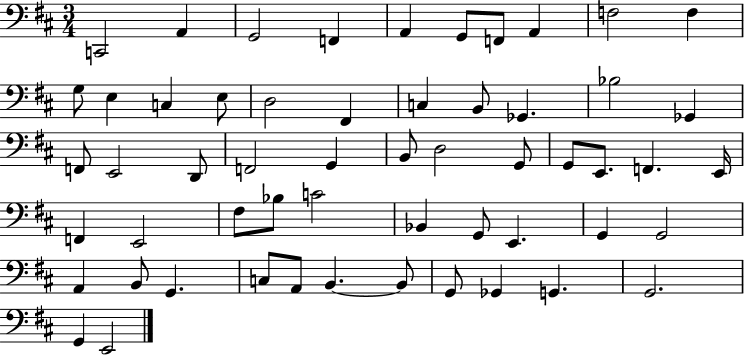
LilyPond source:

{
  \clef bass
  \numericTimeSignature
  \time 3/4
  \key d \major
  c,2 a,4 | g,2 f,4 | a,4 g,8 f,8 a,4 | f2 f4 | \break g8 e4 c4 e8 | d2 fis,4 | c4 b,8 ges,4. | bes2 ges,4 | \break f,8 e,2 d,8 | f,2 g,4 | b,8 d2 g,8 | g,8 e,8. f,4. e,16 | \break f,4 e,2 | fis8 bes8 c'2 | bes,4 g,8 e,4. | g,4 g,2 | \break a,4 b,8 g,4. | c8 a,8 b,4.~ b,8 | g,8 ges,4 g,4. | g,2. | \break g,4 e,2 | \bar "|."
}